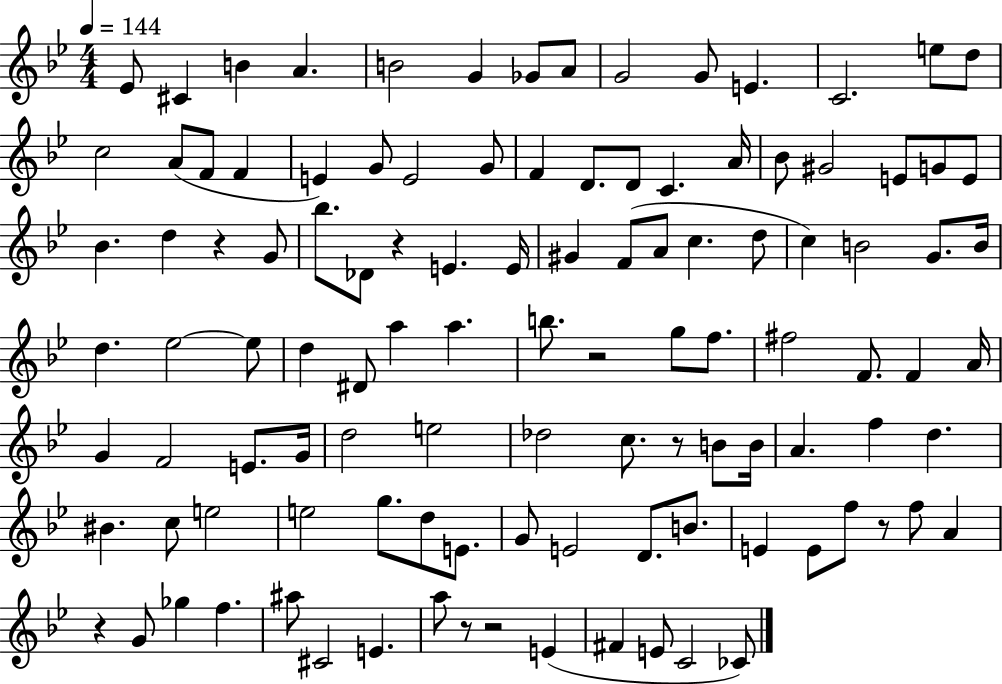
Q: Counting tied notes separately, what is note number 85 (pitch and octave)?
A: D4